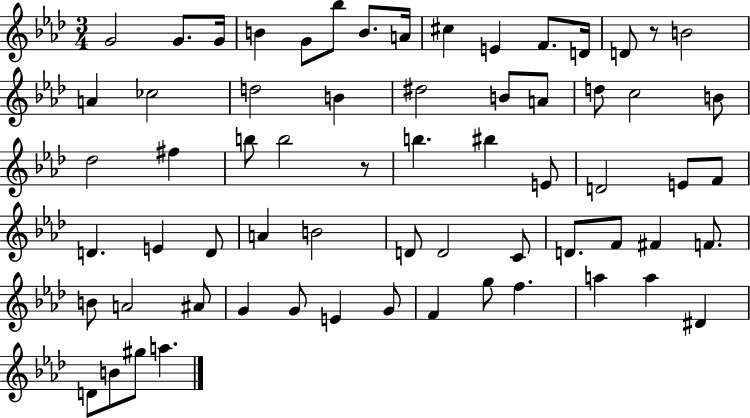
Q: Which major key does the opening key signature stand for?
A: Ab major